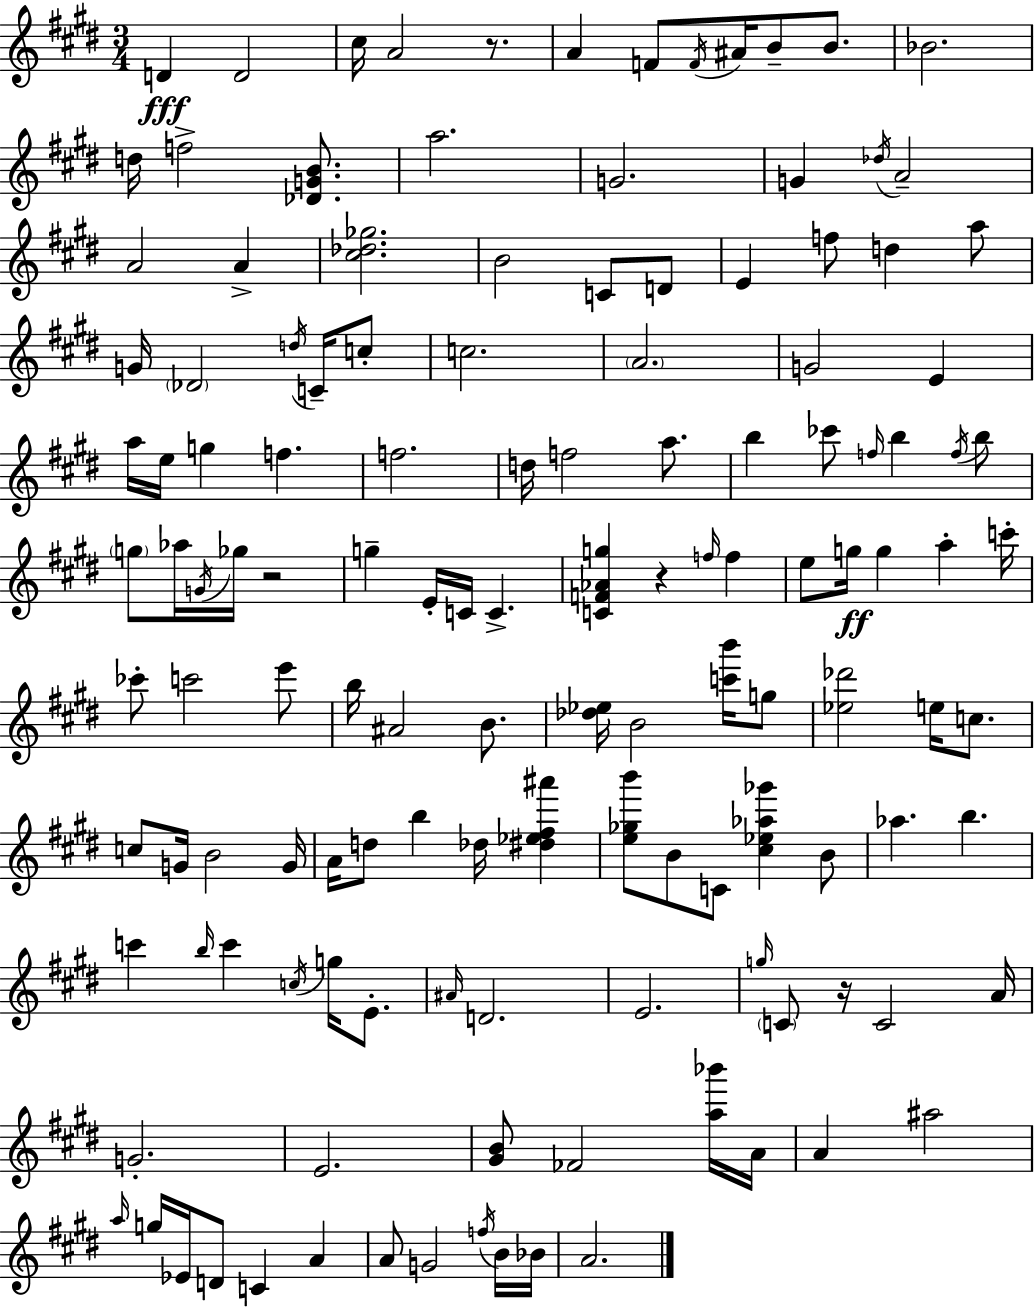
{
  \clef treble
  \numericTimeSignature
  \time 3/4
  \key e \major
  d'4\fff d'2 | cis''16 a'2 r8. | a'4 f'8 \acciaccatura { f'16 } ais'16 b'8-- b'8. | bes'2. | \break d''16 f''2-> <des' g' b'>8. | a''2. | g'2. | g'4 \acciaccatura { des''16 } a'2-- | \break a'2 a'4-> | <cis'' des'' ges''>2. | b'2 c'8 d'8 | e'4 f''8 d''4 a''8 | \break g'16 \parenthesize des'2 \acciaccatura { d''16 } c'16-- c''8-. | c''2. | \parenthesize a'2. | g'2 e'4 | \break a''16 e''16 g''4 f''4. | f''2. | d''16 f''2 a''8. | b''4 ces'''8 \grace { f''16 } b''4 \acciaccatura { f''16 } b''8 | \break \parenthesize g''8 aes''16 \acciaccatura { g'16 } ges''16 r2 | g''4-- e'16-. c'16 c'4.-> | <c' f' aes' g''>4 r4 \grace { f''16 } f''4 | e''8 g''16\ff g''4 a''4-. c'''16-. | \break ces'''8-. c'''2 e'''8 | b''16 ais'2 b'8. | <des'' ees''>16 b'2 <c''' b'''>16 g''8 | <ees'' des'''>2 e''16 c''8. | \break c''8 g'16 b'2 g'16 | a'16 d''8 b''4 des''16 <dis'' ees'' fis'' ais'''>4 | <e'' ges'' b'''>8 b'8 c'8 <cis'' ees'' aes'' ges'''>4 b'8 | aes''4. b''4. | \break c'''4 \grace { b''16 } c'''4 \acciaccatura { c''16 } g''16 e'8.-. | \grace { ais'16 } d'2. | e'2. | \grace { g''16 } \parenthesize c'8 r16 c'2 a'16 | \break g'2.-. | e'2. | <gis' b'>8 fes'2 <a'' bes'''>16 a'16 | a'4 ais''2 | \break \grace { a''16 } g''16 ees'16 d'8 c'4 a'4 | a'8 g'2 \acciaccatura { f''16 } b'16 bes'16 | a'2. | \bar "|."
}